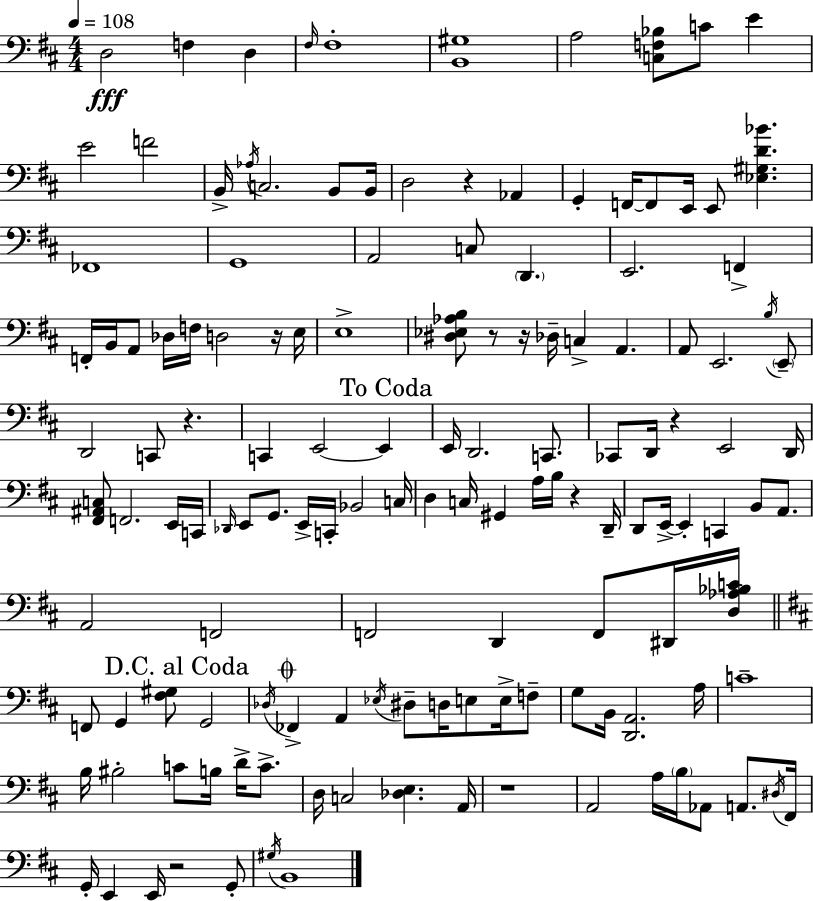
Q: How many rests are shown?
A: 9